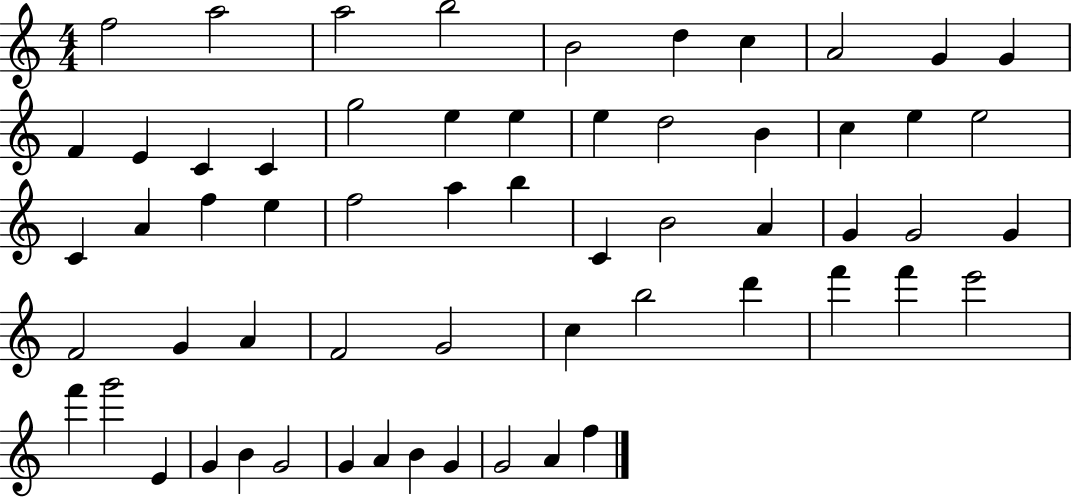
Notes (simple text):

F5/h A5/h A5/h B5/h B4/h D5/q C5/q A4/h G4/q G4/q F4/q E4/q C4/q C4/q G5/h E5/q E5/q E5/q D5/h B4/q C5/q E5/q E5/h C4/q A4/q F5/q E5/q F5/h A5/q B5/q C4/q B4/h A4/q G4/q G4/h G4/q F4/h G4/q A4/q F4/h G4/h C5/q B5/h D6/q F6/q F6/q E6/h F6/q G6/h E4/q G4/q B4/q G4/h G4/q A4/q B4/q G4/q G4/h A4/q F5/q